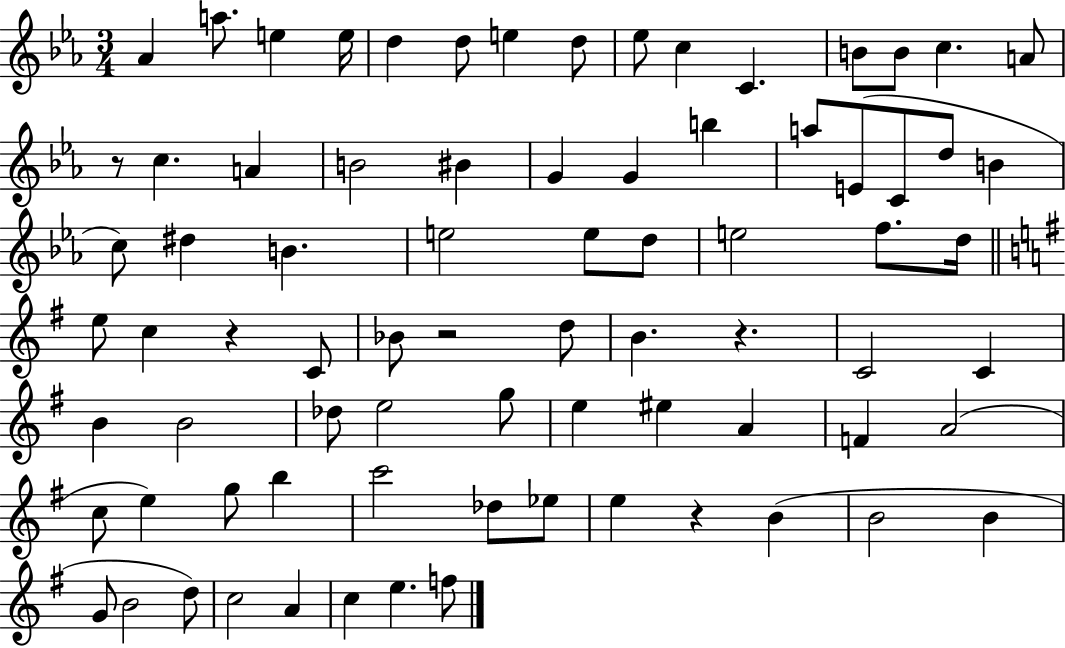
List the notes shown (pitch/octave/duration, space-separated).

Ab4/q A5/e. E5/q E5/s D5/q D5/e E5/q D5/e Eb5/e C5/q C4/q. B4/e B4/e C5/q. A4/e R/e C5/q. A4/q B4/h B#4/q G4/q G4/q B5/q A5/e E4/e C4/e D5/e B4/q C5/e D#5/q B4/q. E5/h E5/e D5/e E5/h F5/e. D5/s E5/e C5/q R/q C4/e Bb4/e R/h D5/e B4/q. R/q. C4/h C4/q B4/q B4/h Db5/e E5/h G5/e E5/q E#5/q A4/q F4/q A4/h C5/e E5/q G5/e B5/q C6/h Db5/e Eb5/e E5/q R/q B4/q B4/h B4/q G4/e B4/h D5/e C5/h A4/q C5/q E5/q. F5/e